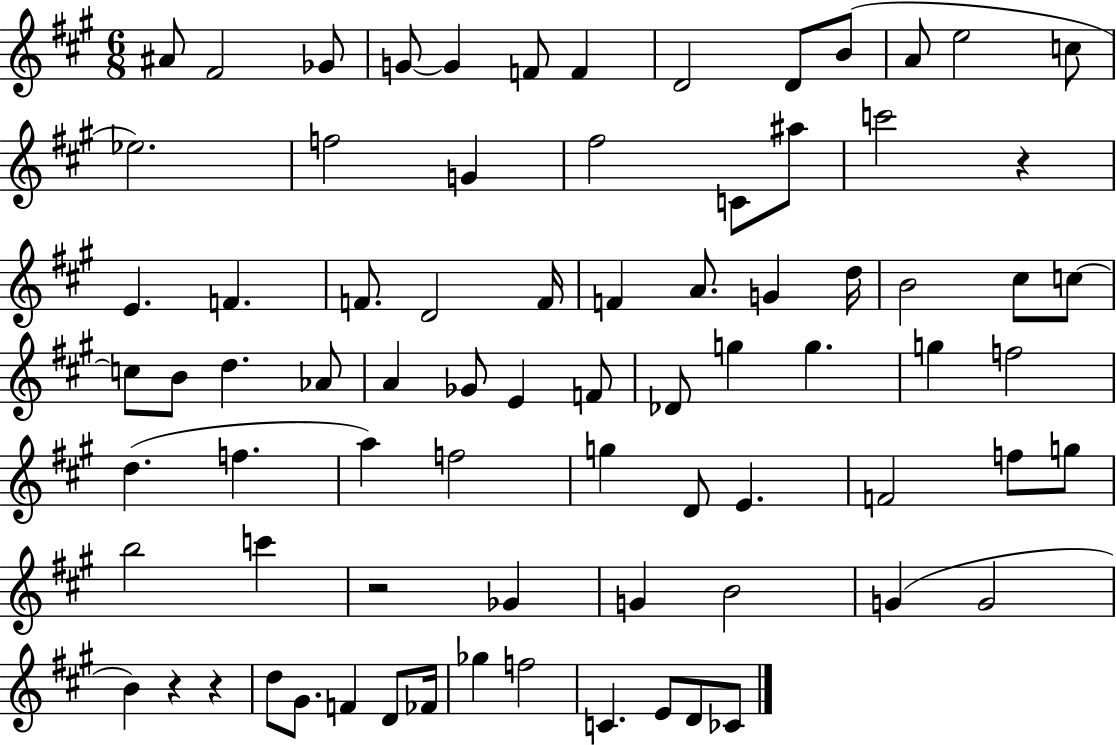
X:1
T:
M:6/8
L:1/8
K:A
^A F4 _G | =G- =G2 =F =F2 | D4 D (B | A e4 =c |
_e6) | =f4 =G2 | f4 =C ^a | =c'4 z2 |
E3 =F3 | =F3/2 D4 =F/2 | =F2 A3/2 =G2 d/2 | B4 c =c- |
=c B d3 _A | A2 _G E2 =F | _D =g2 =g3 | =g2 =f4 |
(d3 =f3 | a2) =f4 | =g2 D E3 | =F4 =f =g |
b4 =c'2 | z4 _G2 | =G2 B4 | (=G2 =G4 |
B2) z2 z2 | d G3/2 =F2 D _F/2 | _g2 =f4 | =C3 E D _C |]